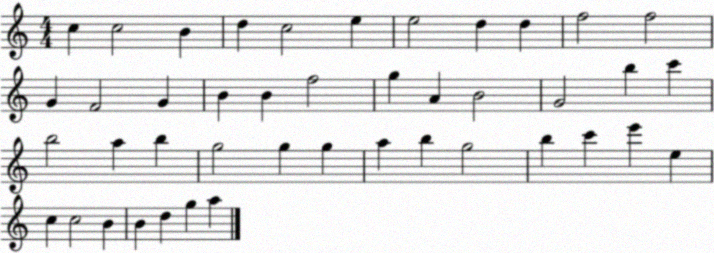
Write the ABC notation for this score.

X:1
T:
M:4/4
L:1/8
K:C
c2 c4 B2 | d2 c4 e2 | e4 d2 d2 | f4 f4 |
G2 F4 G2 | B2 B2 f4 | g2 A2 B4 | G4 b2 c'2 |
b4 a2 b2 | g4 g2 g2 | a2 b2 g4 | b2 c'2 e'2 e2 |
c2 c4 B2 | B2 d2 g2 a2 |]